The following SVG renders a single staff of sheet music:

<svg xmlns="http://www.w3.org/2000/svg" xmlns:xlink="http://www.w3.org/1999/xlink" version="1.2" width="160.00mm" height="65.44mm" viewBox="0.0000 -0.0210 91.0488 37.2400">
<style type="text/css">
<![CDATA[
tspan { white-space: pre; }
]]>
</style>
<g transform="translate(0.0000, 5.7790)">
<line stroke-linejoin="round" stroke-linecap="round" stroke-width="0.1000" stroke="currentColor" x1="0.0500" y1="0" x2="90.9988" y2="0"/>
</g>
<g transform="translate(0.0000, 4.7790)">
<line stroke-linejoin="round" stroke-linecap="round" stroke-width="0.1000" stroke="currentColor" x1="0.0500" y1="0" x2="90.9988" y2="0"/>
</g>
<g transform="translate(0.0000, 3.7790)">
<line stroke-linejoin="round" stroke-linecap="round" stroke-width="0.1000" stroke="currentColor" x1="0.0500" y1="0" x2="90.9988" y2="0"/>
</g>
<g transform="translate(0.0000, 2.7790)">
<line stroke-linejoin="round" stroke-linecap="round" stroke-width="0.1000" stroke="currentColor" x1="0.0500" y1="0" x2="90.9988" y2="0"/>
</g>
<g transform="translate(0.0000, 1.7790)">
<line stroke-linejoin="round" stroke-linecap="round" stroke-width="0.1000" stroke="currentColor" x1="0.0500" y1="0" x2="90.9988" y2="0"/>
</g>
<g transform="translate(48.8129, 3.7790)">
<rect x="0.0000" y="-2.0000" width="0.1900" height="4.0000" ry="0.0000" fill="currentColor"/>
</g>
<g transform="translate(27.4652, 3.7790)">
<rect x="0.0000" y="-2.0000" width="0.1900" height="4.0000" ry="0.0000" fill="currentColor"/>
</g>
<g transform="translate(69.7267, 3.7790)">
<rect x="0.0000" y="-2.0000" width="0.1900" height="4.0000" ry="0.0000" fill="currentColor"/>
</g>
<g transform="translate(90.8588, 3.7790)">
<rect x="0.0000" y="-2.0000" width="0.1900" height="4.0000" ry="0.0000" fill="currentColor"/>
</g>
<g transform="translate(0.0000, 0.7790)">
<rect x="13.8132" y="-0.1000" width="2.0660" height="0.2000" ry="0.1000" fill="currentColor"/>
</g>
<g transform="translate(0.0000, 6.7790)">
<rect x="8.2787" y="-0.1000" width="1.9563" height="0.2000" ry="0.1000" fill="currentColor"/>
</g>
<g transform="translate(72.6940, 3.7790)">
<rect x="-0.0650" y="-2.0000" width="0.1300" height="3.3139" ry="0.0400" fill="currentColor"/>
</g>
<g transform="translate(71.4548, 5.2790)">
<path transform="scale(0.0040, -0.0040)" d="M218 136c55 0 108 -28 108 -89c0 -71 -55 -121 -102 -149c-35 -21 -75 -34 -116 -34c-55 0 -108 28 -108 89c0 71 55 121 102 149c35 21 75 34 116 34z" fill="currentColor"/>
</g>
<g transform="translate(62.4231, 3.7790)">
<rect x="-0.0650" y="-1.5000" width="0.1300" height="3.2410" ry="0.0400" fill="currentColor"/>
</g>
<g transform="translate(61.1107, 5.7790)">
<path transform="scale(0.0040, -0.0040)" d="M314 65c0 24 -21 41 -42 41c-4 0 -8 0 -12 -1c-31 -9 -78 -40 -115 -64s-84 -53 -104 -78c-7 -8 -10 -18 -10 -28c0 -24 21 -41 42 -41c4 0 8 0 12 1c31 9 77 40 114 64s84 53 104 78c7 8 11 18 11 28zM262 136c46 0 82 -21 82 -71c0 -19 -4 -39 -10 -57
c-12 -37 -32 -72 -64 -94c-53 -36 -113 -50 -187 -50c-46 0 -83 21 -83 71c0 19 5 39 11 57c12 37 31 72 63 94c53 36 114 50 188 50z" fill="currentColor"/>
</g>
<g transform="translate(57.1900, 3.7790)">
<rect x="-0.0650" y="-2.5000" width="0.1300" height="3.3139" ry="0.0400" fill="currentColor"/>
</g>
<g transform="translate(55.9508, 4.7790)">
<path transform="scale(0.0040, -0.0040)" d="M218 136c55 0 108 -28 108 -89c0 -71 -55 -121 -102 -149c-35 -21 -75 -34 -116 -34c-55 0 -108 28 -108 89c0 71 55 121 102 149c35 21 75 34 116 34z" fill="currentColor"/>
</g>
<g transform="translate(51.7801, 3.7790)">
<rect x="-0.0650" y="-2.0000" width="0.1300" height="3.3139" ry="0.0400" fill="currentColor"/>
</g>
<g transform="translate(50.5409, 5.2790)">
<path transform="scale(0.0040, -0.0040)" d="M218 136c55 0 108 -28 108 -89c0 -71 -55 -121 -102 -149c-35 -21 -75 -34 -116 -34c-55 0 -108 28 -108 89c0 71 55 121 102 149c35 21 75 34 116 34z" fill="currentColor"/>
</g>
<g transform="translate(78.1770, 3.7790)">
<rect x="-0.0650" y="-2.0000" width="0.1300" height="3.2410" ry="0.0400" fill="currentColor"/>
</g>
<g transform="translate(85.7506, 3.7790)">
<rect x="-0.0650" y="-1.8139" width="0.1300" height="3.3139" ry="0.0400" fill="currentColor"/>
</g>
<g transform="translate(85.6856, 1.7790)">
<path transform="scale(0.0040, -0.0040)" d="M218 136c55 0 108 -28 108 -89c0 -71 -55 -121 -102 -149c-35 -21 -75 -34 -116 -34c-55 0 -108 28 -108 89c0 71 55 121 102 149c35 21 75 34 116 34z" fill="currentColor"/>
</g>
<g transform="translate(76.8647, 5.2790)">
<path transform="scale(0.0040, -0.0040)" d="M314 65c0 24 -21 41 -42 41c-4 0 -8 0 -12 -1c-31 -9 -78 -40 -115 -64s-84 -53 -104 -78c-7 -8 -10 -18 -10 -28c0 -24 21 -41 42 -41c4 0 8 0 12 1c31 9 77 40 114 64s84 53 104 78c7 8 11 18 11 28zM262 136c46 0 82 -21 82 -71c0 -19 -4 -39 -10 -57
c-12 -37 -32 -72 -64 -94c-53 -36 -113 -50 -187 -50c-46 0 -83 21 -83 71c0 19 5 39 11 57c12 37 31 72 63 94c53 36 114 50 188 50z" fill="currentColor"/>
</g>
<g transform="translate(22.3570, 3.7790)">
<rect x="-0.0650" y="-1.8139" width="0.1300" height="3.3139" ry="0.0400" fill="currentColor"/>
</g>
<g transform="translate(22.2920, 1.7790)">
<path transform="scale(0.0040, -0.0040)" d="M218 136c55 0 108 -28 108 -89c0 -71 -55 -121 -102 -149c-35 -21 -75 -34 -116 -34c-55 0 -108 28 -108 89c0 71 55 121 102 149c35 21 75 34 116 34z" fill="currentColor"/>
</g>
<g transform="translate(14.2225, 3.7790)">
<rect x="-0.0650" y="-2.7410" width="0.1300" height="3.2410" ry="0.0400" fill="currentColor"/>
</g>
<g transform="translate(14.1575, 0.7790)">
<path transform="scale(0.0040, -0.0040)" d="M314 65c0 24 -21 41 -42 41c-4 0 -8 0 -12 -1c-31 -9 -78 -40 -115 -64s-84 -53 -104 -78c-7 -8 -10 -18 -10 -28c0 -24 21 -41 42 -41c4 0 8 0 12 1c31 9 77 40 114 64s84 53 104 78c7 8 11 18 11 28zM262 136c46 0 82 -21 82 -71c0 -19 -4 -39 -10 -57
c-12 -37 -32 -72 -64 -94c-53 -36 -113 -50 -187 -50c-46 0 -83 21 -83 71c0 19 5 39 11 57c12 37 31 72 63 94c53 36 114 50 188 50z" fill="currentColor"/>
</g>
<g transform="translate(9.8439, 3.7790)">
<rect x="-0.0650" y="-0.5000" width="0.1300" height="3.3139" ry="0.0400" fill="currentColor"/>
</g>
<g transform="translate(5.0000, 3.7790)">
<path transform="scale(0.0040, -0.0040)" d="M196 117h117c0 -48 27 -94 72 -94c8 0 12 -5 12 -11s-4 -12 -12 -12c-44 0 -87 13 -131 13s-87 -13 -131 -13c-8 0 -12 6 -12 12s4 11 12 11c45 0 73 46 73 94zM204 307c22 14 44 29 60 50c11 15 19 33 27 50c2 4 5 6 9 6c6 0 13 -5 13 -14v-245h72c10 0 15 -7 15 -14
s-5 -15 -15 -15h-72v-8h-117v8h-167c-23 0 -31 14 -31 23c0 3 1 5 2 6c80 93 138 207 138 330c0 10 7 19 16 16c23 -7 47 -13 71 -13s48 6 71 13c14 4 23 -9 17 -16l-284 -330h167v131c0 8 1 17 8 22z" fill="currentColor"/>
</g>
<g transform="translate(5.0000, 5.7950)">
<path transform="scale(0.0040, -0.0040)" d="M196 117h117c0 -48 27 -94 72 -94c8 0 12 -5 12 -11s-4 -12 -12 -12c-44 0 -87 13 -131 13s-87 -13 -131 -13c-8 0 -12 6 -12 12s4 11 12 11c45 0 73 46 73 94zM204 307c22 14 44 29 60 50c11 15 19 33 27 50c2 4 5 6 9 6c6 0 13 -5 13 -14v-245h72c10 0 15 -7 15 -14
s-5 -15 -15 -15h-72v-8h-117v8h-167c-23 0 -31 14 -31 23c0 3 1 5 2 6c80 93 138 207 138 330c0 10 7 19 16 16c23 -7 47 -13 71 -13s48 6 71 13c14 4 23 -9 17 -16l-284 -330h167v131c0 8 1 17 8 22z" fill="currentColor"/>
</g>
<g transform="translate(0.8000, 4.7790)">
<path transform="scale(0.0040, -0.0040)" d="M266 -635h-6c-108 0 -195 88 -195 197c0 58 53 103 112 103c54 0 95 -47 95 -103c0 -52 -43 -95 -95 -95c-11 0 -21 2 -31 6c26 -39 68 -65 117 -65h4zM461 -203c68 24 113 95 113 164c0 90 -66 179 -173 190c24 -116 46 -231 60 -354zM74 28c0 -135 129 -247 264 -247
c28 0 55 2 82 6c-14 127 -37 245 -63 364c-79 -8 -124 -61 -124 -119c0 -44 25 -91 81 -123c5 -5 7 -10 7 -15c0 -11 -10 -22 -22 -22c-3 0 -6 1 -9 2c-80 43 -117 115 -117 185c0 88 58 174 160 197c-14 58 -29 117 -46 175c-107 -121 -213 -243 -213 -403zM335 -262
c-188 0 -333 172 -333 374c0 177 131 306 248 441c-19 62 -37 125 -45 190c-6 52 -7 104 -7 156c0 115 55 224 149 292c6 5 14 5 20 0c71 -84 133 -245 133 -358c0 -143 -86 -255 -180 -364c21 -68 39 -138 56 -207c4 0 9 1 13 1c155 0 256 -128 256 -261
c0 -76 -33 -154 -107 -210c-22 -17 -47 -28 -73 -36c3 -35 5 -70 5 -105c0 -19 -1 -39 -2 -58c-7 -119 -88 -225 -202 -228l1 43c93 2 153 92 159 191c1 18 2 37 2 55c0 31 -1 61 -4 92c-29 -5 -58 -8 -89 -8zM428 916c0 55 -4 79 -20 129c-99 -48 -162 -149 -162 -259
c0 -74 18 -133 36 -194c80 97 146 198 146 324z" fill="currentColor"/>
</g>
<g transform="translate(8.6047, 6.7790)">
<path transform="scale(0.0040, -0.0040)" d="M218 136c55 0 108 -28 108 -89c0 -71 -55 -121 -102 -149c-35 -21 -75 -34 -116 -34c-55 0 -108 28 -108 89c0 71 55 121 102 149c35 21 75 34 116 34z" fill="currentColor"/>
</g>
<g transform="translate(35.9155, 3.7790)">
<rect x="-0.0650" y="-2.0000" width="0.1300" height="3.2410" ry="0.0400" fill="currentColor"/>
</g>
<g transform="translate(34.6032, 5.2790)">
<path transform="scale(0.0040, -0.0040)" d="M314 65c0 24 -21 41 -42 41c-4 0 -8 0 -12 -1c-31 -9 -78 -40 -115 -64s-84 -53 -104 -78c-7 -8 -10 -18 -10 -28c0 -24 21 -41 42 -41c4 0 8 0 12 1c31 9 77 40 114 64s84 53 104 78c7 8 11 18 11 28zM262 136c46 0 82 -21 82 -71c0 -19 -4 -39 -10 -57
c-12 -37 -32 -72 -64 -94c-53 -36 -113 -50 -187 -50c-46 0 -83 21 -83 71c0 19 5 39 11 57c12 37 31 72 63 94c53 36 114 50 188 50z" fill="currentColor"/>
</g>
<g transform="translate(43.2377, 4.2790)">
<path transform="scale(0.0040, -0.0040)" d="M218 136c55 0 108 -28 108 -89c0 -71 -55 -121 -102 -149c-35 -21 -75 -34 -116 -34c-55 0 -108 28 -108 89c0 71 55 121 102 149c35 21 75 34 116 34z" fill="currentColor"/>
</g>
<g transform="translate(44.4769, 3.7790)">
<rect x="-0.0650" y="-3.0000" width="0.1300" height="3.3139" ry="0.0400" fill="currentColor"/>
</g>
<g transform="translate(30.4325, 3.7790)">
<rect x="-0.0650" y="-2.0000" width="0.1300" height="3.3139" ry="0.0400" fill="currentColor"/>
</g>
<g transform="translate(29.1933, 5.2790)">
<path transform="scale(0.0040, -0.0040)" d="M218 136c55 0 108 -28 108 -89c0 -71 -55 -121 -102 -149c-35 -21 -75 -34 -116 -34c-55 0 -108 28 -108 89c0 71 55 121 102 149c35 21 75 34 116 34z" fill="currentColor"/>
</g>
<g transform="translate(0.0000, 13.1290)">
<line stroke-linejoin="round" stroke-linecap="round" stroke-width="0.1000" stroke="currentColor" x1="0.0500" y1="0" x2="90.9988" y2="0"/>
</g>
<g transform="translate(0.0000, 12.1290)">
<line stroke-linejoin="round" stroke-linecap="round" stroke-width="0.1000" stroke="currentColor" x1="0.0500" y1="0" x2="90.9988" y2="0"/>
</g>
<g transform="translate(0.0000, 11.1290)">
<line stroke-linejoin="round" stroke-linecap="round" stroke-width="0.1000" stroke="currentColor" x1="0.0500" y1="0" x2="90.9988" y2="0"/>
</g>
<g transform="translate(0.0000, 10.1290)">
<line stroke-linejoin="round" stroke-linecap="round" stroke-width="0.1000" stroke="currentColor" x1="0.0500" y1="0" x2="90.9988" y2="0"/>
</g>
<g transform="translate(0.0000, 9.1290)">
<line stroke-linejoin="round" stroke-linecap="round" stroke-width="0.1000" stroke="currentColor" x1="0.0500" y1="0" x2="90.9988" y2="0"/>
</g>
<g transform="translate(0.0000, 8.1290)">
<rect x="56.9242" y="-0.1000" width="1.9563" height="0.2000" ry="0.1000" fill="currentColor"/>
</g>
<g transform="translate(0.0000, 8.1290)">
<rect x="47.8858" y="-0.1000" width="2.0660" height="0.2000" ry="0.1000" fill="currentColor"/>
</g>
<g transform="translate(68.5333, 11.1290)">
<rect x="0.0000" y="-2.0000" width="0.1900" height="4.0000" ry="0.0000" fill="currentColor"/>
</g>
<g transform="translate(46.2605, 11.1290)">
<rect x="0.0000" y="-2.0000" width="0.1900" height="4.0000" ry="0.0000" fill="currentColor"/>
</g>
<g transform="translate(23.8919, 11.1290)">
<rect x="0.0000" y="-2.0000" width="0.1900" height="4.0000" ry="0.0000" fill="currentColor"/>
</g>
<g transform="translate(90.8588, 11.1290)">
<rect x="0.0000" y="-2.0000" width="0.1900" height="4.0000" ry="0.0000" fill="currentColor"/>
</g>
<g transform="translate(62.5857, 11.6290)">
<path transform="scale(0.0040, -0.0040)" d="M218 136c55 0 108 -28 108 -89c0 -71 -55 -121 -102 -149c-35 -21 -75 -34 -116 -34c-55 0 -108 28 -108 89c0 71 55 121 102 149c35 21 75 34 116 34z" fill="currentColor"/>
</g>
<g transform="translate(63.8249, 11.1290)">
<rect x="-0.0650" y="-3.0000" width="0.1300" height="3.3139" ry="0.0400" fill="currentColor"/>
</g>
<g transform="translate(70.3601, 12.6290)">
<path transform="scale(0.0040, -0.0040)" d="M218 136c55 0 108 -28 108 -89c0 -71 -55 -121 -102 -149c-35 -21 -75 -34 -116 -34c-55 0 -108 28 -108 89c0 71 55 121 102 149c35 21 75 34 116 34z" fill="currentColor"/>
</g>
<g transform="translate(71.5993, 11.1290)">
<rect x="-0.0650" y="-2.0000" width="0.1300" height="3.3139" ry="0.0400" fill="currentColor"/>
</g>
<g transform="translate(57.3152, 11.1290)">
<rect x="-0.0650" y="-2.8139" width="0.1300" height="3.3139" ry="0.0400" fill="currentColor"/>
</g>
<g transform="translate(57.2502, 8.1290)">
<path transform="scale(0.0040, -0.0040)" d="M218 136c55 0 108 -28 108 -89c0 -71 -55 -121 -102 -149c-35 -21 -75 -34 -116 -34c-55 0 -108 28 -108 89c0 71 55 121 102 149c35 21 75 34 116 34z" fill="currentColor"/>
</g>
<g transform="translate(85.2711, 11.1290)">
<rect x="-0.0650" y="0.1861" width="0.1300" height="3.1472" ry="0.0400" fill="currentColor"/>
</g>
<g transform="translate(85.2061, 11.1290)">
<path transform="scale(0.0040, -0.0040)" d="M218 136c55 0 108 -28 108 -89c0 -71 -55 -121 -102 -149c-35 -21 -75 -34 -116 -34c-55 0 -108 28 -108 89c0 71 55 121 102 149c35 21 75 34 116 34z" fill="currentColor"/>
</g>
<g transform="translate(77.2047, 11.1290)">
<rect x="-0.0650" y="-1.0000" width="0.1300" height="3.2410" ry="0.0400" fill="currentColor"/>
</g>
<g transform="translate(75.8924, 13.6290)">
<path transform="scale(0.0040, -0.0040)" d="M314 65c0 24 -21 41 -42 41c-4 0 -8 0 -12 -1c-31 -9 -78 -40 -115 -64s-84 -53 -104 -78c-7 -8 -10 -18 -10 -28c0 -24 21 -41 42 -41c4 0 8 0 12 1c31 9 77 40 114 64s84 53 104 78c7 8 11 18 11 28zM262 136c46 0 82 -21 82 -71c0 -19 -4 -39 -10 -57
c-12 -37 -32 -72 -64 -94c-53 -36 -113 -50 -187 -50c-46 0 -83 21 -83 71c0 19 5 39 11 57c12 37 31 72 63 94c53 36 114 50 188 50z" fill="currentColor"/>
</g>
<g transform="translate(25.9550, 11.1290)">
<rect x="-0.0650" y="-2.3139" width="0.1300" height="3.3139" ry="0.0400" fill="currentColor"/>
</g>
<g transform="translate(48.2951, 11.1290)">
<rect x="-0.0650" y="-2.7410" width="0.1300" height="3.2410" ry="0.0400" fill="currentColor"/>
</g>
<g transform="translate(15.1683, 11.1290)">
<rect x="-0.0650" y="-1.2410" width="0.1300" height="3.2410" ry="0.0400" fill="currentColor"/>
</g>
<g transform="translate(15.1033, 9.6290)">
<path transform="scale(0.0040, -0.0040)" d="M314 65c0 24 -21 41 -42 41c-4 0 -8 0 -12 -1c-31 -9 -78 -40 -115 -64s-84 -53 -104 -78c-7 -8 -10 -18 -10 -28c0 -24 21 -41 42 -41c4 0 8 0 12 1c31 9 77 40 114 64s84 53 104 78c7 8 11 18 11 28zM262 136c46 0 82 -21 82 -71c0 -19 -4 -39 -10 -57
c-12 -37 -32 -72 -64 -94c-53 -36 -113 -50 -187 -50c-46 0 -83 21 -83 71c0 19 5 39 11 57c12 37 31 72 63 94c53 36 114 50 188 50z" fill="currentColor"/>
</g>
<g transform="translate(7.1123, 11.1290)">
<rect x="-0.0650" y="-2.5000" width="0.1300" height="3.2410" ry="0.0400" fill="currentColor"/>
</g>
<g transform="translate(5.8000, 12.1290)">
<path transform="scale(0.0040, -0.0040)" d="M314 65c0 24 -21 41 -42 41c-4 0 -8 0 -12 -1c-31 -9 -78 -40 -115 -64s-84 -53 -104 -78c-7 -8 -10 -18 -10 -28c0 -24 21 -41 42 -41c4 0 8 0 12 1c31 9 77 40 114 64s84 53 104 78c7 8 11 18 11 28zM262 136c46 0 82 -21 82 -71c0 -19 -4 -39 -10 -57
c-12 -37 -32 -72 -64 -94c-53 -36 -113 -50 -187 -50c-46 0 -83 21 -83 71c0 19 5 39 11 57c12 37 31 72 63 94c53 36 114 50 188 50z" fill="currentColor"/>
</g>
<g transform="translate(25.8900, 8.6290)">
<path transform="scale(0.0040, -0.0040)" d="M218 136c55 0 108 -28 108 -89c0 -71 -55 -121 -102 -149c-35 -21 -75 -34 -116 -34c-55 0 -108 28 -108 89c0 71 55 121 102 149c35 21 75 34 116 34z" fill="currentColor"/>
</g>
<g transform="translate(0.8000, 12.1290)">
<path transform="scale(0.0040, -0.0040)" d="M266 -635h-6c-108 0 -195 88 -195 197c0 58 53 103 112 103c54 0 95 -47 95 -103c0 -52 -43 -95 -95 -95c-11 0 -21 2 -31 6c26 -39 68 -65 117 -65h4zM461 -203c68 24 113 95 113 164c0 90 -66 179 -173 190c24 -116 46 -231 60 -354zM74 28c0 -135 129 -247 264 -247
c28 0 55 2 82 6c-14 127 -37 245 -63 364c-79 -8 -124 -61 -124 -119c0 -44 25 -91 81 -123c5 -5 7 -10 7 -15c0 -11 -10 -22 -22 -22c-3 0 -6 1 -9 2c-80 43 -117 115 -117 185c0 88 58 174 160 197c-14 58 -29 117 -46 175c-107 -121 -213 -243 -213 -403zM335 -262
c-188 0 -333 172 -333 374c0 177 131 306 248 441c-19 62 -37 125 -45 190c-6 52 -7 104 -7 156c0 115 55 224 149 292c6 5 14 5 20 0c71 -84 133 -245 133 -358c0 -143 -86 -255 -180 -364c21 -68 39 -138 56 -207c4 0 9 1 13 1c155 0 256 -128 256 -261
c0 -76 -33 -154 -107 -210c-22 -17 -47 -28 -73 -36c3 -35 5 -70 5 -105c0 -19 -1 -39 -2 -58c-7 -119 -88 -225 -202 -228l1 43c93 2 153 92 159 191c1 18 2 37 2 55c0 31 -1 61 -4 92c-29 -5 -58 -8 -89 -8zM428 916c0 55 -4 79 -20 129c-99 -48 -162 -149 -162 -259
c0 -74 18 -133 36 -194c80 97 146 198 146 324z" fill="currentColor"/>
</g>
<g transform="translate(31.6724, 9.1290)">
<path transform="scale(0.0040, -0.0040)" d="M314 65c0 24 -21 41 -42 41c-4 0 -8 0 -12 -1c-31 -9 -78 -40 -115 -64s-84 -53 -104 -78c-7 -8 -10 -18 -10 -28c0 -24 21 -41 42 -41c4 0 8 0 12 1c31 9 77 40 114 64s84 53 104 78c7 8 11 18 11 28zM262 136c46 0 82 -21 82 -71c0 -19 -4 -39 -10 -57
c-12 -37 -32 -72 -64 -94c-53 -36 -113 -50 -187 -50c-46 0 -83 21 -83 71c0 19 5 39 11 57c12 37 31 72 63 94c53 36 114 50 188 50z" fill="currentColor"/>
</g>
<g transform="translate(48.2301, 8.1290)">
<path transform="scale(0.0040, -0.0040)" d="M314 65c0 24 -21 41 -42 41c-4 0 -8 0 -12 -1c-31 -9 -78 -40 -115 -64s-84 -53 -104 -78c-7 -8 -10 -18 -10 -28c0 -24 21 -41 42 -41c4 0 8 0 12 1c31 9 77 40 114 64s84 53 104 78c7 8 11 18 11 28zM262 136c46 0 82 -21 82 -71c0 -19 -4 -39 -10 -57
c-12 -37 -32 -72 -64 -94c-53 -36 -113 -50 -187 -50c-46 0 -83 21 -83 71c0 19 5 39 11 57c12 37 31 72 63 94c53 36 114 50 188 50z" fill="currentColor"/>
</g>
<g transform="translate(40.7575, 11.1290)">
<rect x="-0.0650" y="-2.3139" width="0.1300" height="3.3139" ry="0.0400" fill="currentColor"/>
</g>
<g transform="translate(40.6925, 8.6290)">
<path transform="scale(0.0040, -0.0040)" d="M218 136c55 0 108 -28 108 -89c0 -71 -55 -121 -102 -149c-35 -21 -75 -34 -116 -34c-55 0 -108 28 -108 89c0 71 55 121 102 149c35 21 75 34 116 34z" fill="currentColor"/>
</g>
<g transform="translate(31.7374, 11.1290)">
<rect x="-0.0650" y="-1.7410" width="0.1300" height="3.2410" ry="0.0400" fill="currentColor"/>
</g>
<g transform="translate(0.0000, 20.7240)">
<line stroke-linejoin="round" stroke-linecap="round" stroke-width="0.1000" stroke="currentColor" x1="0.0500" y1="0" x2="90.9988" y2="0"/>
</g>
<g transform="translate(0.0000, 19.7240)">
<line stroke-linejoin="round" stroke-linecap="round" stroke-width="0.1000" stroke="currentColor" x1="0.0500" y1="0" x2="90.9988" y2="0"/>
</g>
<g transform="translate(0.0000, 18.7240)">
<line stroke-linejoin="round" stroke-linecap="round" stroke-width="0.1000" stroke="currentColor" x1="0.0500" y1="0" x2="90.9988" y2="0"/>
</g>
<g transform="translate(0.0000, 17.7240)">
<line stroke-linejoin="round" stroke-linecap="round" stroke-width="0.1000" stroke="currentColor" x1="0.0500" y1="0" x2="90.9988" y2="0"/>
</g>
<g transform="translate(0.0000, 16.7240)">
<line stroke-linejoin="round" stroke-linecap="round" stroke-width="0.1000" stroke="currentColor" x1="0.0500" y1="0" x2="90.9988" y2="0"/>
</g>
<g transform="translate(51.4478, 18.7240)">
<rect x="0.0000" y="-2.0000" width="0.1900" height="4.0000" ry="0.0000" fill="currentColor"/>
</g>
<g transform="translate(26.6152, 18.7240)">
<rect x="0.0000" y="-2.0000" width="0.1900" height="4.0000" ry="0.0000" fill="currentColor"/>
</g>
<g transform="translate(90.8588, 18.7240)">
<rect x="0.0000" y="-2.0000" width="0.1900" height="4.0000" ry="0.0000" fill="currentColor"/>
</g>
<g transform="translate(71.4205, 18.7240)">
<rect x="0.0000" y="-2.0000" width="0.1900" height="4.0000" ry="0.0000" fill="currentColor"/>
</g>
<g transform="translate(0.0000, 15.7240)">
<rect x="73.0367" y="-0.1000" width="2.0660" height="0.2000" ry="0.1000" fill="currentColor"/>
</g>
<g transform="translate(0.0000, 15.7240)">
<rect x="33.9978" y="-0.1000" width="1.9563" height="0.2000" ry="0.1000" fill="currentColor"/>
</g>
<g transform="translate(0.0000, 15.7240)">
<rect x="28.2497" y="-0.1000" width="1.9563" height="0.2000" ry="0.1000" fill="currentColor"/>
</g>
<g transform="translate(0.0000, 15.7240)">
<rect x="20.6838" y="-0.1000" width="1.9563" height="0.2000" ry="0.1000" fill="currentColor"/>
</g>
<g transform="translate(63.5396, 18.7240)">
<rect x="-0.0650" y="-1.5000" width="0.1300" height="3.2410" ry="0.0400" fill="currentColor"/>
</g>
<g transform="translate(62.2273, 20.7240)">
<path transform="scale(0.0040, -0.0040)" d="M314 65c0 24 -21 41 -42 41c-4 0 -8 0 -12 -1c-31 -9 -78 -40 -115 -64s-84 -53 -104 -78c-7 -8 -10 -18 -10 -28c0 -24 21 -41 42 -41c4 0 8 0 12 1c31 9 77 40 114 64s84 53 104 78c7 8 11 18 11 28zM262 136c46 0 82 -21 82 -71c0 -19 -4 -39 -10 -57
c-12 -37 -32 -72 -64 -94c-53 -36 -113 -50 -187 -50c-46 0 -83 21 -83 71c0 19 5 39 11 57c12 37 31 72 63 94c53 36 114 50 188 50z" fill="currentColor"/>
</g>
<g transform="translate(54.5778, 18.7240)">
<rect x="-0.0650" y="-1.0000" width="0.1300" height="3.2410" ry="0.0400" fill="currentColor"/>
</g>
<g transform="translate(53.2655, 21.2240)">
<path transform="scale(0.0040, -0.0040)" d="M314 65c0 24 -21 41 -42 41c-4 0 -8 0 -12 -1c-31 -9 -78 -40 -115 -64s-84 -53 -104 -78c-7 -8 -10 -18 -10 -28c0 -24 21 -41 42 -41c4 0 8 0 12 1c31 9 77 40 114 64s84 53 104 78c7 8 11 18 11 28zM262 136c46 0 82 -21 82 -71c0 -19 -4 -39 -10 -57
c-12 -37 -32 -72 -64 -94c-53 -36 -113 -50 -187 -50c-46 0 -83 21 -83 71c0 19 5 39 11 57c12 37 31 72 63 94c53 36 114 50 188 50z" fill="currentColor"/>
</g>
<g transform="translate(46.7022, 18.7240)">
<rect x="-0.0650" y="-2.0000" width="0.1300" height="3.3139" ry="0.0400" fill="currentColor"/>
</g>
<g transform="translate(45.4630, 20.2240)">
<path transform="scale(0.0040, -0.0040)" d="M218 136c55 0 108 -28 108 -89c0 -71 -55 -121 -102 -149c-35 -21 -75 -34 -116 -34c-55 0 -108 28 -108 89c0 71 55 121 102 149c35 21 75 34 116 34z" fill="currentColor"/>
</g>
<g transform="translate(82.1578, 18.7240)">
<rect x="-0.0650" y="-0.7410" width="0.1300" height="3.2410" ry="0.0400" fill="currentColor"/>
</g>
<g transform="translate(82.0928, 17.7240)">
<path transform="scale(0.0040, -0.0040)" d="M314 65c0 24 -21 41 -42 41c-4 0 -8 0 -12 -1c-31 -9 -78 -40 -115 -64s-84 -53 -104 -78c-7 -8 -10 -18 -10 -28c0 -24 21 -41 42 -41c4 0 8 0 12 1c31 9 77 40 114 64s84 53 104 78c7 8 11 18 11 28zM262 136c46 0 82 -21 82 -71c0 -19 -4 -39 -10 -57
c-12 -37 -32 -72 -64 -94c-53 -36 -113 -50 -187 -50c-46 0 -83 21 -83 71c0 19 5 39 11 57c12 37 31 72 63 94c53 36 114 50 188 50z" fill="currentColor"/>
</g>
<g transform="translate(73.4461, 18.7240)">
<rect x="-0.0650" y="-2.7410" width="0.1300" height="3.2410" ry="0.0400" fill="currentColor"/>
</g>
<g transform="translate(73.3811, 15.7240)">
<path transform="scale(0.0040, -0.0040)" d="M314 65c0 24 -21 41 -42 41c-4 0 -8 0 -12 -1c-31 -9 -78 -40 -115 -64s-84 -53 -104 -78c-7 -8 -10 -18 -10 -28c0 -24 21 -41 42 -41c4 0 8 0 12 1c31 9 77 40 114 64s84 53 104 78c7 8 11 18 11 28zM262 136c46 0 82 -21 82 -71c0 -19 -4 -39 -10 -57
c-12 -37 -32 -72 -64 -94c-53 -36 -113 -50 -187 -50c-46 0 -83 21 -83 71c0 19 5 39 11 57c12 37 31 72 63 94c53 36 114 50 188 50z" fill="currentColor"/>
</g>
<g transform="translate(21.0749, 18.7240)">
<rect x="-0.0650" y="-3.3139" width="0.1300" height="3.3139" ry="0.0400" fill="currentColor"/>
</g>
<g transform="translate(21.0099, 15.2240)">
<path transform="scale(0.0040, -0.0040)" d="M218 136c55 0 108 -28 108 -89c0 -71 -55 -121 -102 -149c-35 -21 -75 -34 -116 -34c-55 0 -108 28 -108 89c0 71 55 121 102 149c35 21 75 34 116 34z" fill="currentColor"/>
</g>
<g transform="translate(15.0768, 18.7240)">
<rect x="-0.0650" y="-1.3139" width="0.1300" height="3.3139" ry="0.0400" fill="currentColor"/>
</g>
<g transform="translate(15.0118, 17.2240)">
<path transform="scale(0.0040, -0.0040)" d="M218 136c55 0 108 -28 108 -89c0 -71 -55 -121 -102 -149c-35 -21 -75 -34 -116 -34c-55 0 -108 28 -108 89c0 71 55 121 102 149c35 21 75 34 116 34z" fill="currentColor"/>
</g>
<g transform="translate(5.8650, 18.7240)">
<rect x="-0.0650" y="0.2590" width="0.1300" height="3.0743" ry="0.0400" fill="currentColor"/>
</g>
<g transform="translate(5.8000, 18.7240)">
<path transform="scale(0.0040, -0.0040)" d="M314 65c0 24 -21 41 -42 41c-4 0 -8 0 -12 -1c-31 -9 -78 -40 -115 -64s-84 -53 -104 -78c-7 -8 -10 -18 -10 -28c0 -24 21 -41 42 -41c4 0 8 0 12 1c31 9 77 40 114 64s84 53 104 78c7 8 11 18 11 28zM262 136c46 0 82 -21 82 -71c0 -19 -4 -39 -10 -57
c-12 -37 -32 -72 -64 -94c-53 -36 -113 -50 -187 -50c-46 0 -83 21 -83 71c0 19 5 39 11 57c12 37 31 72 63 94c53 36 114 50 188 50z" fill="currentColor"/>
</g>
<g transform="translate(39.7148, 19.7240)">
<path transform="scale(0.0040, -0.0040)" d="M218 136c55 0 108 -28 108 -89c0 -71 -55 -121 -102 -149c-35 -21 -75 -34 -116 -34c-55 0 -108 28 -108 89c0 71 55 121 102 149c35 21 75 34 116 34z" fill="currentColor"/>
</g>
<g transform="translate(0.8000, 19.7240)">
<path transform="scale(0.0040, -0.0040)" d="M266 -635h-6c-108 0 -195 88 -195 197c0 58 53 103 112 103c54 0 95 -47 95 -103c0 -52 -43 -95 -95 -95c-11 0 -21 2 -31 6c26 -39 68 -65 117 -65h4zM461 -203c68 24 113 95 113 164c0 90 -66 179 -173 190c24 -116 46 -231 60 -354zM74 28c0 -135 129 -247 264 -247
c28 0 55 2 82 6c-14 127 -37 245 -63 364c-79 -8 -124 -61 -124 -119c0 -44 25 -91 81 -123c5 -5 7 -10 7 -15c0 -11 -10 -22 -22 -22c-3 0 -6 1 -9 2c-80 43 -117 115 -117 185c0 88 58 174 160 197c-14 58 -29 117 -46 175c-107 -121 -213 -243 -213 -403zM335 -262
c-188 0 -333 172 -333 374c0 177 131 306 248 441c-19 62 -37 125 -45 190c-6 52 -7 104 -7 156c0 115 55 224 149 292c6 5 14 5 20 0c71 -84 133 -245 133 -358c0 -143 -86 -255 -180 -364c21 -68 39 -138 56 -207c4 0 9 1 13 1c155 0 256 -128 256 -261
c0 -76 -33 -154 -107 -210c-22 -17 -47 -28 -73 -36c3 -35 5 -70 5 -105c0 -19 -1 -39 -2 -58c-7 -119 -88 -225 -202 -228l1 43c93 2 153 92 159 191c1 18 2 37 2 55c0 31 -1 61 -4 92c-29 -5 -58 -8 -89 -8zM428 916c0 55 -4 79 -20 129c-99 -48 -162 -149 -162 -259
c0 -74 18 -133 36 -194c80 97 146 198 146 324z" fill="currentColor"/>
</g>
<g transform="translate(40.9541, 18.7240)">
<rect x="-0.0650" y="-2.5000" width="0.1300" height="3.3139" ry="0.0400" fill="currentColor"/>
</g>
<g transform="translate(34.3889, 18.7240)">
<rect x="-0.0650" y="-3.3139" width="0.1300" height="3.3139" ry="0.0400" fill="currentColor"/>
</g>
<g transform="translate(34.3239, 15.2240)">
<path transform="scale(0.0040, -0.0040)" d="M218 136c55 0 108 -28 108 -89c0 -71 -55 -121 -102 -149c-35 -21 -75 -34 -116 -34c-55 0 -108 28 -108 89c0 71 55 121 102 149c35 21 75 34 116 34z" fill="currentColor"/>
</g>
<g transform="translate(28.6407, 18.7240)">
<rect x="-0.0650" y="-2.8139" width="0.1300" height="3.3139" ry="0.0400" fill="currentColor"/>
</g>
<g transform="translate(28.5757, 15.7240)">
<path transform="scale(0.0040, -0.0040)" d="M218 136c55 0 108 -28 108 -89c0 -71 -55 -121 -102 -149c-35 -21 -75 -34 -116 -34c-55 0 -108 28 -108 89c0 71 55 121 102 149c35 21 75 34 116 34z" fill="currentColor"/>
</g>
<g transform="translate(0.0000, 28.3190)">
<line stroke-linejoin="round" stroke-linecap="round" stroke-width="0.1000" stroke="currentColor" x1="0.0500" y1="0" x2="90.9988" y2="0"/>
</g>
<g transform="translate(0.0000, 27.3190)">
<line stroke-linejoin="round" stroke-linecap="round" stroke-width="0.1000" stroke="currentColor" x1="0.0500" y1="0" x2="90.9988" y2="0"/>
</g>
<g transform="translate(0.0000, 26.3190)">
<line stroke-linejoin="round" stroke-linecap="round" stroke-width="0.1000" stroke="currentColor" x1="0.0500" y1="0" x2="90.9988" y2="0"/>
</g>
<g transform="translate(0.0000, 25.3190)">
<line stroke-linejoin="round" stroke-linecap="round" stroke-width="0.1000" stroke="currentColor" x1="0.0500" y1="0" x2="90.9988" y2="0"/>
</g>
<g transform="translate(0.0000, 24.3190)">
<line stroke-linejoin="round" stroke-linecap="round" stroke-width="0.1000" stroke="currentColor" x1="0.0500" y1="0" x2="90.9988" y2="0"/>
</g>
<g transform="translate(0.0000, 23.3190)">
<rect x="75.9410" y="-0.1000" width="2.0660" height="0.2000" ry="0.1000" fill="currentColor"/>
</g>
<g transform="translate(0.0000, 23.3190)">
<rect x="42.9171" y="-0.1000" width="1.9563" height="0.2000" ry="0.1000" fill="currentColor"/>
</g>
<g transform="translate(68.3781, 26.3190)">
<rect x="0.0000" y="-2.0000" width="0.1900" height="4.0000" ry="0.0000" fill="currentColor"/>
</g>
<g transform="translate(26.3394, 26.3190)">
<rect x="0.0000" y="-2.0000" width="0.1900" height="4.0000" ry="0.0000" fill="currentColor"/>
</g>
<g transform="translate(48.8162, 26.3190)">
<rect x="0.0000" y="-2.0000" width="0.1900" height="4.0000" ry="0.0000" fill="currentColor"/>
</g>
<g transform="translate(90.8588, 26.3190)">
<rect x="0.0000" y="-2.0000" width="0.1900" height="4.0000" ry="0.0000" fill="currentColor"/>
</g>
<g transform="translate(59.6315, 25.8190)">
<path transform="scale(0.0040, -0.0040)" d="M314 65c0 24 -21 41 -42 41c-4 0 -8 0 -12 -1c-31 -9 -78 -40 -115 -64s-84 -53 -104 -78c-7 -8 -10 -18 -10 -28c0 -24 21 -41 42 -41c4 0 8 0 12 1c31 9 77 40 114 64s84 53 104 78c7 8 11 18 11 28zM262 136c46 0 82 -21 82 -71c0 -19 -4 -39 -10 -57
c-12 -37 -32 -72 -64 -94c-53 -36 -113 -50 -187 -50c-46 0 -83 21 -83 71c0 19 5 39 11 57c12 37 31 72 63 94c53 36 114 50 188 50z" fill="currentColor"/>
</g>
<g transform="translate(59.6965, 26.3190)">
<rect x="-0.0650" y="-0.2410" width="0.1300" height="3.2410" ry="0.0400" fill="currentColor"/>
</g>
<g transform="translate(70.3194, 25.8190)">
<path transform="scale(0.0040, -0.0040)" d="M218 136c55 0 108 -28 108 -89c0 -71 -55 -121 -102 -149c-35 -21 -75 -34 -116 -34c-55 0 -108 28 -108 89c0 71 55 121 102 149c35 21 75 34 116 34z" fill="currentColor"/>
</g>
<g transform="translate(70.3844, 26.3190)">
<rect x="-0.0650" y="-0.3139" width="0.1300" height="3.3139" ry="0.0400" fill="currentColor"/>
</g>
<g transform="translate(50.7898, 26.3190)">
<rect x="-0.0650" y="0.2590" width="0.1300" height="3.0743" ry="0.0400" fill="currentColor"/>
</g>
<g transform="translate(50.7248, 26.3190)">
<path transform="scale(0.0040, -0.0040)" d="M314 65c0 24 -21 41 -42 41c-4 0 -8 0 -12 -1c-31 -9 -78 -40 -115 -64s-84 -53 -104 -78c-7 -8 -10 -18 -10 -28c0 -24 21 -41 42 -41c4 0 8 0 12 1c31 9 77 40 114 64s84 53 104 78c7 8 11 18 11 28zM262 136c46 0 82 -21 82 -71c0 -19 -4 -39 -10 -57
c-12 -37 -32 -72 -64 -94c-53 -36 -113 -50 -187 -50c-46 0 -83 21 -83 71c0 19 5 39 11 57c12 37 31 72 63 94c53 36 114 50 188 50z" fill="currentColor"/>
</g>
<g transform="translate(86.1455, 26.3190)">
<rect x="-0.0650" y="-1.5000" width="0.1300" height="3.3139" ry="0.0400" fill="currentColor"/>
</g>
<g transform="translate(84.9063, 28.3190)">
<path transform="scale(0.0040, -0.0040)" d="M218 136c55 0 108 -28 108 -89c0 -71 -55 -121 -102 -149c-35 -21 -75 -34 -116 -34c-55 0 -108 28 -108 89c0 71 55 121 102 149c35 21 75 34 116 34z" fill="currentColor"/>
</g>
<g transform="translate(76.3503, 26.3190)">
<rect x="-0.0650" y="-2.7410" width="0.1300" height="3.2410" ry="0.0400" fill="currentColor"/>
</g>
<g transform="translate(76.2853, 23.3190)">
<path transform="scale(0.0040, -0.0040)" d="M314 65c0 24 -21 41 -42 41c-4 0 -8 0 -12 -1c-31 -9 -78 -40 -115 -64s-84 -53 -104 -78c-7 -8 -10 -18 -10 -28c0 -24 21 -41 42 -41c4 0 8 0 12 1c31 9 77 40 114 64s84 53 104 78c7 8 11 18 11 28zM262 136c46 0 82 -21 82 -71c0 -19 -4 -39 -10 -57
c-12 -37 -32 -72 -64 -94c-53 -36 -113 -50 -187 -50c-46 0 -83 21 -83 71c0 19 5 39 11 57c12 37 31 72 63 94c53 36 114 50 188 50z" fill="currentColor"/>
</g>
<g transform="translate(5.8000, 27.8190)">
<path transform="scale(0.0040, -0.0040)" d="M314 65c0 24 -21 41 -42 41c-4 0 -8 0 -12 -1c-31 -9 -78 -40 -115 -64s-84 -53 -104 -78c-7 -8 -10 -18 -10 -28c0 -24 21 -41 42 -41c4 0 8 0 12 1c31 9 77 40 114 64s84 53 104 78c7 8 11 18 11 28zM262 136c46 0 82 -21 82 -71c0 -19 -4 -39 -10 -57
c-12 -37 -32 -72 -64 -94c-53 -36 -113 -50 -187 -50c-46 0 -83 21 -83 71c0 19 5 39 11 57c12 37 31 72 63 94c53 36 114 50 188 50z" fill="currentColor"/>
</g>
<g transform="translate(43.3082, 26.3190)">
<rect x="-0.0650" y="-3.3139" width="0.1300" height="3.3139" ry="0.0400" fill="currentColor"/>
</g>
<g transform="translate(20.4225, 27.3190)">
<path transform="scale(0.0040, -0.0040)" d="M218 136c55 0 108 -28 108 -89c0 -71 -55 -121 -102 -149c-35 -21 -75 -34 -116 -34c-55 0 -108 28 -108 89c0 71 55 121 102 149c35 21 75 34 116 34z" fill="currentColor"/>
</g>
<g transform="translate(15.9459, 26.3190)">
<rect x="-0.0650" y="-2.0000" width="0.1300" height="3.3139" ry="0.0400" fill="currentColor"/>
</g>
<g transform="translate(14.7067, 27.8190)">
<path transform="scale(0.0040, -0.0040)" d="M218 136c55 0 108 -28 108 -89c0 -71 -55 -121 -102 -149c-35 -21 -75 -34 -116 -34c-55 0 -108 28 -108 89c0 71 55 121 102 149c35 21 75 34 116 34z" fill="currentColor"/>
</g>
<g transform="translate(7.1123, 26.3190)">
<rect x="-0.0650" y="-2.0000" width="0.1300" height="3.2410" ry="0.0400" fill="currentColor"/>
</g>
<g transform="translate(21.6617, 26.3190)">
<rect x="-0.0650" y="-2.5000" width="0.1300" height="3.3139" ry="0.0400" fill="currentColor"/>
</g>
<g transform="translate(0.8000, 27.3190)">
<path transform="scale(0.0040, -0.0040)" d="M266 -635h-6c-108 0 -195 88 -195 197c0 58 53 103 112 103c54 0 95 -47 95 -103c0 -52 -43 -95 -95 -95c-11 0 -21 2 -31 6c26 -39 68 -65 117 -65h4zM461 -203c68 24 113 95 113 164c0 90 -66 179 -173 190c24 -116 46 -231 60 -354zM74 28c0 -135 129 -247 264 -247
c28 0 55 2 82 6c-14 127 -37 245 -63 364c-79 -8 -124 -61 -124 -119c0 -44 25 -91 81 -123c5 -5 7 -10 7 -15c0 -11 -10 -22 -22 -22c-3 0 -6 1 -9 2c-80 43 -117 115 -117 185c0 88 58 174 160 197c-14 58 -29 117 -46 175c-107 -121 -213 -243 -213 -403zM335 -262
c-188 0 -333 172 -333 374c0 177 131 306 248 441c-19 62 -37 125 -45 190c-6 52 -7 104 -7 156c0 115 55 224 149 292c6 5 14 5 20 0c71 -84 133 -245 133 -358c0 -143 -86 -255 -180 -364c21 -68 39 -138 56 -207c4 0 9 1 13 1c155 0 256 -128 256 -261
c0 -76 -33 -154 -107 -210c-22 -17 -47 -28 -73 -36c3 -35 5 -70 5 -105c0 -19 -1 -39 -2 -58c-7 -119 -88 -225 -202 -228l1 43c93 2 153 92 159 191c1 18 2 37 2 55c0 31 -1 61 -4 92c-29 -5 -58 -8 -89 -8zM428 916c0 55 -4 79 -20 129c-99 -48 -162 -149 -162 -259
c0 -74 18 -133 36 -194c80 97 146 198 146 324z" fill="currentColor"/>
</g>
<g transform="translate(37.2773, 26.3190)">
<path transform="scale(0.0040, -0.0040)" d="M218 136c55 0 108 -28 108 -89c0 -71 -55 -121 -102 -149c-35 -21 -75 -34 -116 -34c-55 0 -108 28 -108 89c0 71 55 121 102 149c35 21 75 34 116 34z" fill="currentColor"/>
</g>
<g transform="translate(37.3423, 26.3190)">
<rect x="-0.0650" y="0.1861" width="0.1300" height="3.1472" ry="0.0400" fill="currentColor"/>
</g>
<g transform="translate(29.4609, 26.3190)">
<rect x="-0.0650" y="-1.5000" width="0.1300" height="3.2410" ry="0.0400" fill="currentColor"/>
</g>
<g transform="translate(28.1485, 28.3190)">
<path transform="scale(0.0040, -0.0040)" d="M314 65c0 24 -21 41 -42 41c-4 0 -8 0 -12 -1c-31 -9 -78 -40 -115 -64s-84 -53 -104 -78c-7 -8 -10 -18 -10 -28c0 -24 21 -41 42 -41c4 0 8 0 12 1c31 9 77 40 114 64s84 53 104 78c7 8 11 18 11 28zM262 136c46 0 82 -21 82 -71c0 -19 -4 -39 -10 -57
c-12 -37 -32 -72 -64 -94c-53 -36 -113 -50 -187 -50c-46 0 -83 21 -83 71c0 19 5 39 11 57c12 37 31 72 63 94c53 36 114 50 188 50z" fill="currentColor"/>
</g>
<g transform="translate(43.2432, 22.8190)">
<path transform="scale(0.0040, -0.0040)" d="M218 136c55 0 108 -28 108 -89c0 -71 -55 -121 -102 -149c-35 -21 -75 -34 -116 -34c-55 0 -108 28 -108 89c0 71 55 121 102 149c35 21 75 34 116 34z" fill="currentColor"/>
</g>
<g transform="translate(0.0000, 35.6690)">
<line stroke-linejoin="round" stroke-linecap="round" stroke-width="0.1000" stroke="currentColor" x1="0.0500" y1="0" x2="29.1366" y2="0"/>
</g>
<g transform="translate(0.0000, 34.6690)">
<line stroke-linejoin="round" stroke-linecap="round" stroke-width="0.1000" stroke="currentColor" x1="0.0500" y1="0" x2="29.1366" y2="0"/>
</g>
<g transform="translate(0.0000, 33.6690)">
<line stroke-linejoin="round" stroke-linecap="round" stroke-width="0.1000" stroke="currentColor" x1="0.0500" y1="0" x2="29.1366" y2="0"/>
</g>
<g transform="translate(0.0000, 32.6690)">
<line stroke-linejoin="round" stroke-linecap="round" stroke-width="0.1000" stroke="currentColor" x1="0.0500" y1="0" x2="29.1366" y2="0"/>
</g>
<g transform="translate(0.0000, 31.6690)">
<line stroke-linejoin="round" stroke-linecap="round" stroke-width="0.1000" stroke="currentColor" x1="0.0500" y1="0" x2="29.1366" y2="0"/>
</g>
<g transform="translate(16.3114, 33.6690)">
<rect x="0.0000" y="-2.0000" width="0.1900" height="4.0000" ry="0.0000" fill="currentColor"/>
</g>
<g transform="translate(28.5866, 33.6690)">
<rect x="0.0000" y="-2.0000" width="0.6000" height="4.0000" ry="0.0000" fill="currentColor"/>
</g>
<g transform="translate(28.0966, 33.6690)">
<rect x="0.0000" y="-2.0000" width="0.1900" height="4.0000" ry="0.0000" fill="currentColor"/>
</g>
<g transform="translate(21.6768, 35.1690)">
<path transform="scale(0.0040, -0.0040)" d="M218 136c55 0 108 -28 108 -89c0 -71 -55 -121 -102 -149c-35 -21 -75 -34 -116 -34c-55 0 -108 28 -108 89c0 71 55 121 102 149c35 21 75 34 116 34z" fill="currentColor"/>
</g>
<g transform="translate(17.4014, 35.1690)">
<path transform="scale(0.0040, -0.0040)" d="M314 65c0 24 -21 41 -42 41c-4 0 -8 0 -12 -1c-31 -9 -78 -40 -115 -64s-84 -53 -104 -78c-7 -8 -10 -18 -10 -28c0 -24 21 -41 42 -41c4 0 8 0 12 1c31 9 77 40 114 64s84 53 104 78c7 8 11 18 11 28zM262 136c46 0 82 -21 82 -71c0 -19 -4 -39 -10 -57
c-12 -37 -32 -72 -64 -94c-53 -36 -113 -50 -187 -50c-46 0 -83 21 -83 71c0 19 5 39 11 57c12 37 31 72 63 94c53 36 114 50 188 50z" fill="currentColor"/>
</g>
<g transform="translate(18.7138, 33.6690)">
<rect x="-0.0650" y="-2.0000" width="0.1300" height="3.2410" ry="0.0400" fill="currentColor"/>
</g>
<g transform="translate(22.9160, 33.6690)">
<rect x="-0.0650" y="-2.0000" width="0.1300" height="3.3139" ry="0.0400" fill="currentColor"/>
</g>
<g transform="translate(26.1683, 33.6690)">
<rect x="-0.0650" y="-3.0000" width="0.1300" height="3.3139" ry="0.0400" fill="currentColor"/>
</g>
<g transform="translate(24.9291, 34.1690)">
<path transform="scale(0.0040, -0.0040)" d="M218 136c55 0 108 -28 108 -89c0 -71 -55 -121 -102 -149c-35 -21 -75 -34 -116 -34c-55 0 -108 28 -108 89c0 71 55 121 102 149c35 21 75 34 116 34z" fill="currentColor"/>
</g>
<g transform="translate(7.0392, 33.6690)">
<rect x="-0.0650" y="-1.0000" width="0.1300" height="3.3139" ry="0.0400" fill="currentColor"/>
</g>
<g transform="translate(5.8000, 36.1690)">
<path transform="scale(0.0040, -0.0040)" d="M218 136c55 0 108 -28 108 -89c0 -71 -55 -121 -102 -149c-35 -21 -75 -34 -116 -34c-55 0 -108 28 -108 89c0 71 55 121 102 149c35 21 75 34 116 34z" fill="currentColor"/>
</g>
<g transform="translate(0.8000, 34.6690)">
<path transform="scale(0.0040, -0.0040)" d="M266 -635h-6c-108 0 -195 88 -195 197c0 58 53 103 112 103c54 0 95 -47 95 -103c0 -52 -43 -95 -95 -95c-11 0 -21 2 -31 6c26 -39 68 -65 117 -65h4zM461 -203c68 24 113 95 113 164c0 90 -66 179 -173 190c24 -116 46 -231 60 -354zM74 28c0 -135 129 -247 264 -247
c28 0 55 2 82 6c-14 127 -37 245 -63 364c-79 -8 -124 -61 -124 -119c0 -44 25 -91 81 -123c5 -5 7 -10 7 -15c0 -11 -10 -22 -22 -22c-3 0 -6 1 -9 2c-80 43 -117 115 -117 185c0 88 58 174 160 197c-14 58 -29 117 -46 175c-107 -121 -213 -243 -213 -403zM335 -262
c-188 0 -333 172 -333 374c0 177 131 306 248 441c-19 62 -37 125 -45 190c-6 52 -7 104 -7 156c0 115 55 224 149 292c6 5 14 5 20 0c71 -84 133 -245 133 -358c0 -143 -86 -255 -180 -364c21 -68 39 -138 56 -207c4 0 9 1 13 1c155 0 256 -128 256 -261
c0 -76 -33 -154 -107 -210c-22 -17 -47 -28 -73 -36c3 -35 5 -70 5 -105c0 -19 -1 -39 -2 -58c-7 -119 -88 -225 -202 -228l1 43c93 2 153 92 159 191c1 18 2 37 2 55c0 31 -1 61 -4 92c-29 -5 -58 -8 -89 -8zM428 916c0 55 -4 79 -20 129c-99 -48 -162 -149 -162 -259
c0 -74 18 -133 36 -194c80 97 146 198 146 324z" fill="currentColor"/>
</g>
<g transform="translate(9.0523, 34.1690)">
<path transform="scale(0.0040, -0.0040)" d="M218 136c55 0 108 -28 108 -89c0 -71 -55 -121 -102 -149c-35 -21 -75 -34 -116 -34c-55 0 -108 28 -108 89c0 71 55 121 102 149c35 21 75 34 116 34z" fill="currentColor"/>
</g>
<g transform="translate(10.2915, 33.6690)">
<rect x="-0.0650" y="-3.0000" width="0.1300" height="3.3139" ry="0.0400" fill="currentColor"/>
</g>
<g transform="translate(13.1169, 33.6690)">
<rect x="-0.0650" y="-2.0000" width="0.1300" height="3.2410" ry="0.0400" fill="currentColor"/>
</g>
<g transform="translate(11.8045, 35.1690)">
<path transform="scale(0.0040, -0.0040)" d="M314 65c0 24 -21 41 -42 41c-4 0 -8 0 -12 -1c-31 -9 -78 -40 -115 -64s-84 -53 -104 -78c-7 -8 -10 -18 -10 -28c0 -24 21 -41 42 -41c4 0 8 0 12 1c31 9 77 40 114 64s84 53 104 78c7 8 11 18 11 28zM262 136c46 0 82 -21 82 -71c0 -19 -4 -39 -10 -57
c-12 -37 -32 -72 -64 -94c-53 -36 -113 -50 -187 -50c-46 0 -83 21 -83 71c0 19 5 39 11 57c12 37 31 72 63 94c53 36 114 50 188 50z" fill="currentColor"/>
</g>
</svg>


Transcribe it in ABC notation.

X:1
T:
M:4/4
L:1/8
K:C
C2 a4 f2 | F2 F4 A2 | F2 G2 E4 | F2 F4 f2 |
G4 e4 | g2 f4 g2 | a4 a2 A2 | F2 D4 B2 |
B4 e2 b2 | a2 b2 G2 F2 | D4 E4 | a4 d4 |
F4 F2 G2 | E4 B2 b2 | B4 c4 | c2 a4 E2 |
D2 A2 F4 | F4 F2 A2 |]